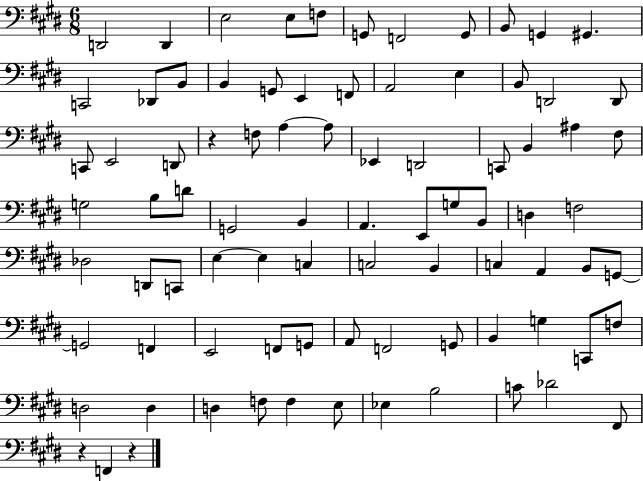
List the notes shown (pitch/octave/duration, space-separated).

D2/h D2/q E3/h E3/e F3/e G2/e F2/h G2/e B2/e G2/q G#2/q. C2/h Db2/e B2/e B2/q G2/e E2/q F2/e A2/h E3/q B2/e D2/h D2/e C2/e E2/h D2/e R/q F3/e A3/q A3/e Eb2/q D2/h C2/e B2/q A#3/q F#3/e G3/h B3/e D4/e G2/h B2/q A2/q. E2/e G3/e B2/e D3/q F3/h Db3/h D2/e C2/e E3/q E3/q C3/q C3/h B2/q C3/q A2/q B2/e G2/e G2/h F2/q E2/h F2/e G2/e A2/e F2/h G2/e B2/q G3/q C2/e F3/e D3/h D3/q D3/q F3/e F3/q E3/e Eb3/q B3/h C4/e Db4/h F#2/e R/q F2/q R/q